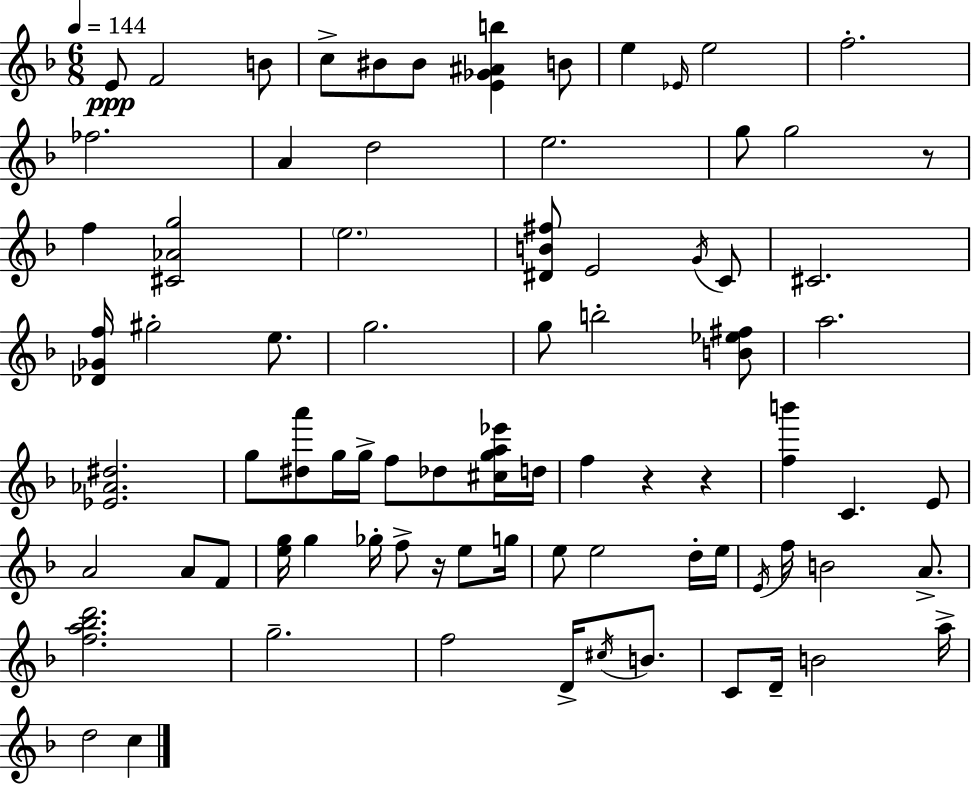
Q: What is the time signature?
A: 6/8